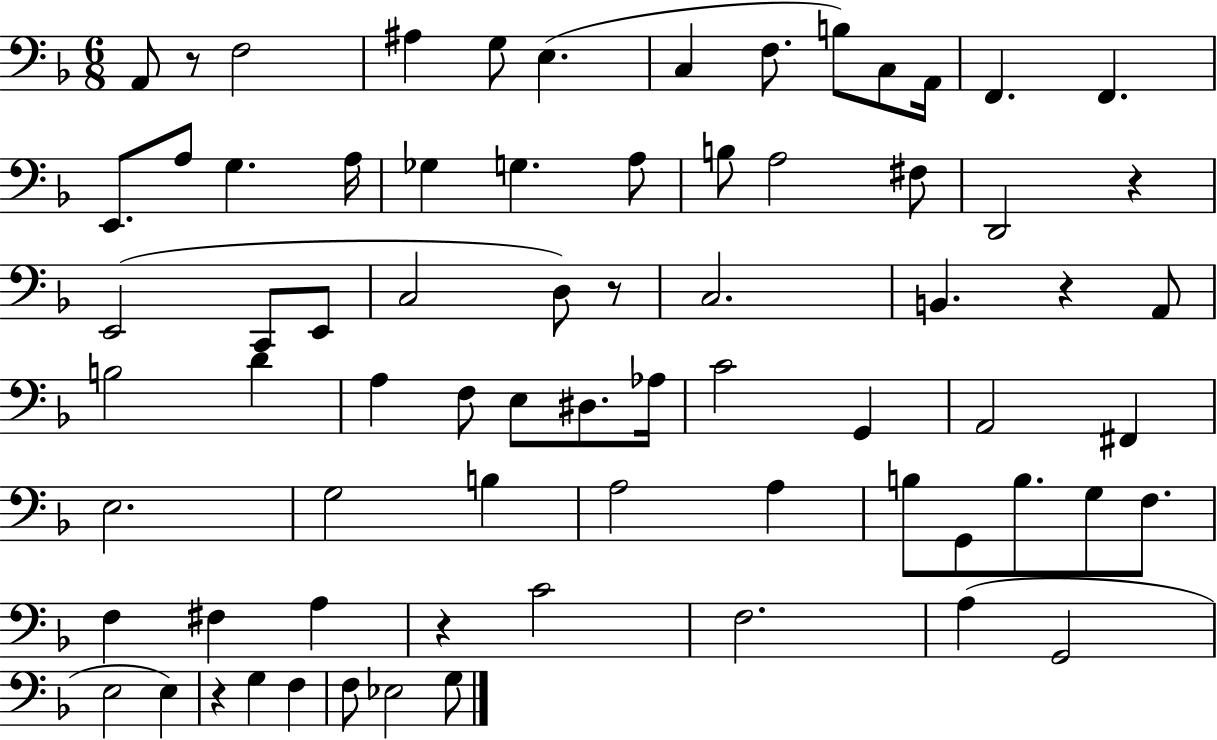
X:1
T:
M:6/8
L:1/8
K:F clef=bass
A,, z F,4 | ^A,2 G, (E,3 | C,2 F,3/2 =B,) C, A,,/2 | F,,3 F,,3 |
E,,3/2 A, G,3 A,/2 | _G,2 =G,3 A, | =B, A,4 ^F, | D,,4 z2 |
(E,,4 C,, E,, | C,4 D,) z | C,6 | =B,,3 z2 A,, |
=B,4 D2 | A,2 F, E, ^D,3/2 _A,/2 | C4 G,,2 | A,,4 ^F,,2 |
E,6 | G,4 =B,2 | A,4 A,2 | =B, G,, =B,3/2 G, F,3/2 |
F,2 ^F,2 A,2 | z2 C4 | F,6 | (A,2 G,,4 |
E,4 E,2) | z2 G,2 F,2 | F, _E,4 G, |]